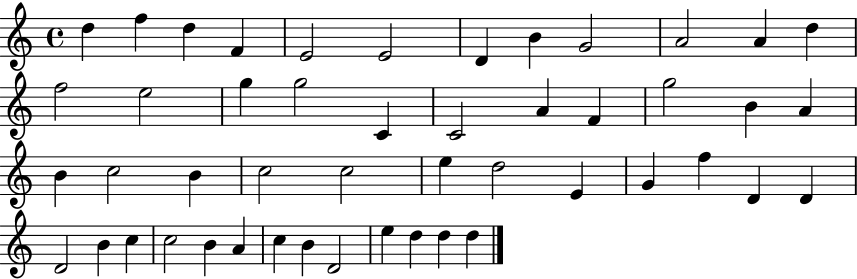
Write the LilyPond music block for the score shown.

{
  \clef treble
  \time 4/4
  \defaultTimeSignature
  \key c \major
  d''4 f''4 d''4 f'4 | e'2 e'2 | d'4 b'4 g'2 | a'2 a'4 d''4 | \break f''2 e''2 | g''4 g''2 c'4 | c'2 a'4 f'4 | g''2 b'4 a'4 | \break b'4 c''2 b'4 | c''2 c''2 | e''4 d''2 e'4 | g'4 f''4 d'4 d'4 | \break d'2 b'4 c''4 | c''2 b'4 a'4 | c''4 b'4 d'2 | e''4 d''4 d''4 d''4 | \break \bar "|."
}